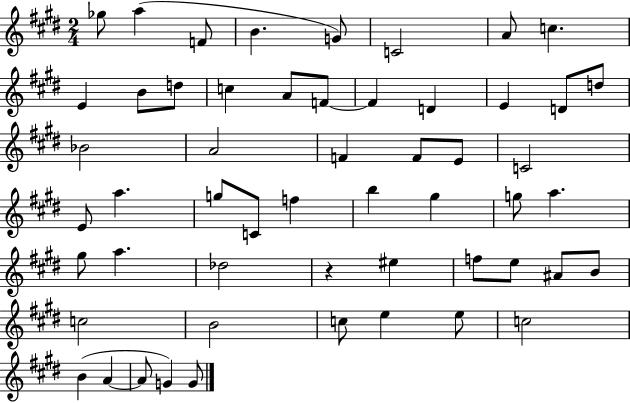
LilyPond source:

{
  \clef treble
  \numericTimeSignature
  \time 2/4
  \key e \major
  ges''8 a''4( f'8 | b'4. g'8) | c'2 | a'8 c''4. | \break e'4 b'8 d''8 | c''4 a'8 f'8~ | f'4 d'4 | e'4 d'8 d''8 | \break bes'2 | a'2 | f'4 f'8 e'8 | c'2 | \break e'8 a''4. | g''8 c'8 f''4 | b''4 gis''4 | g''8 a''4. | \break gis''8 a''4. | des''2 | r4 eis''4 | f''8 e''8 ais'8 b'8 | \break c''2 | b'2 | c''8 e''4 e''8 | c''2 | \break b'4( a'4~ | a'8 g'4) g'8 | \bar "|."
}